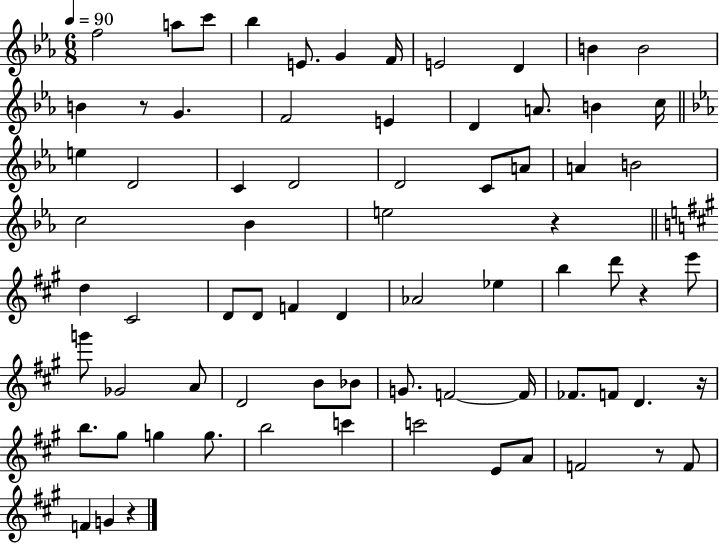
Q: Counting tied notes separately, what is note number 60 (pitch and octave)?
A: C6